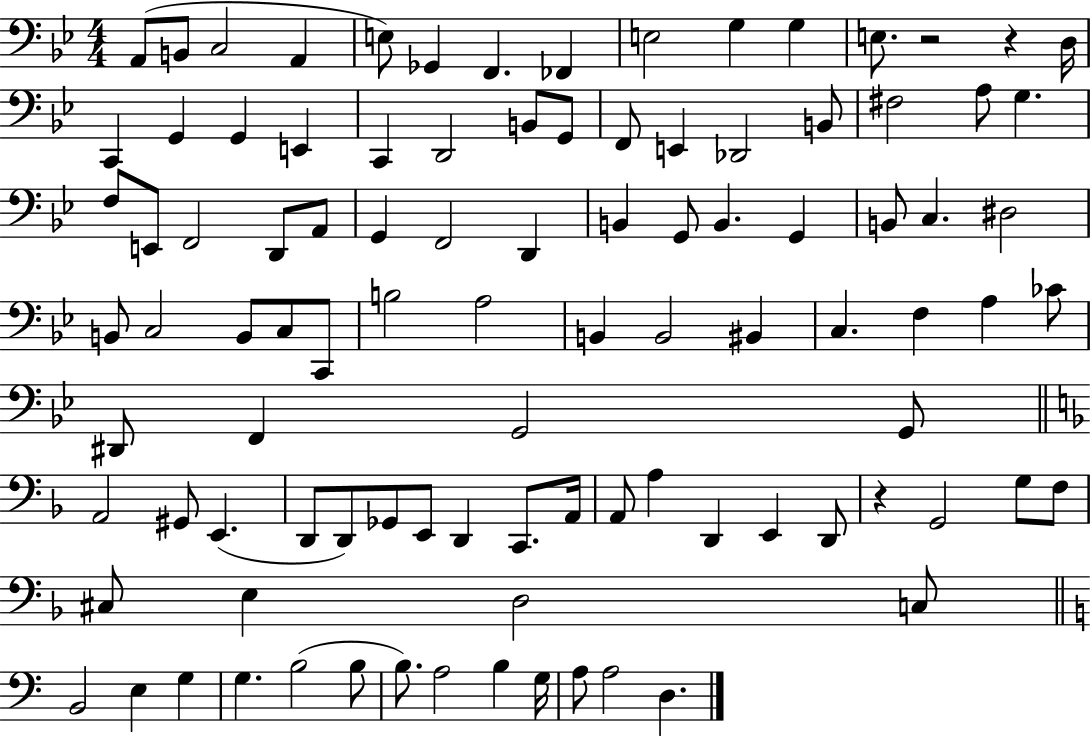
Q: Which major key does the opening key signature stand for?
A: Bb major